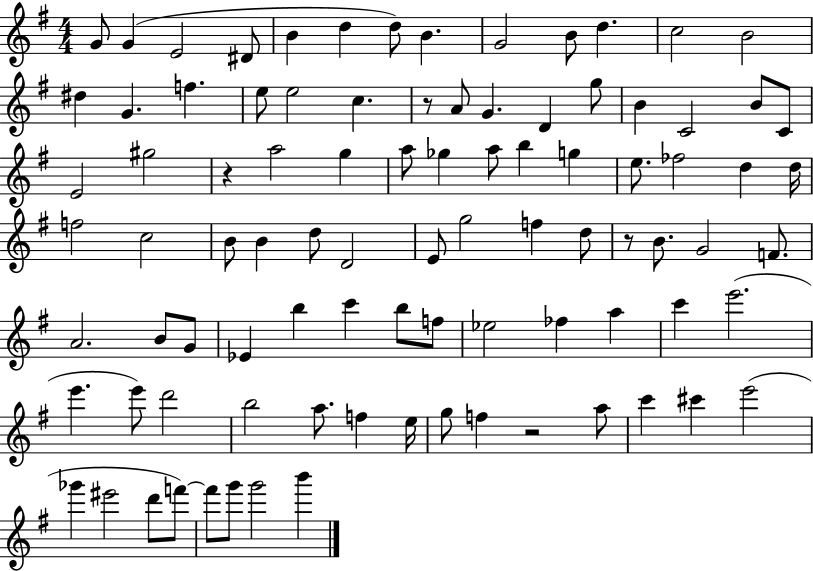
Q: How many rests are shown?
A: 4